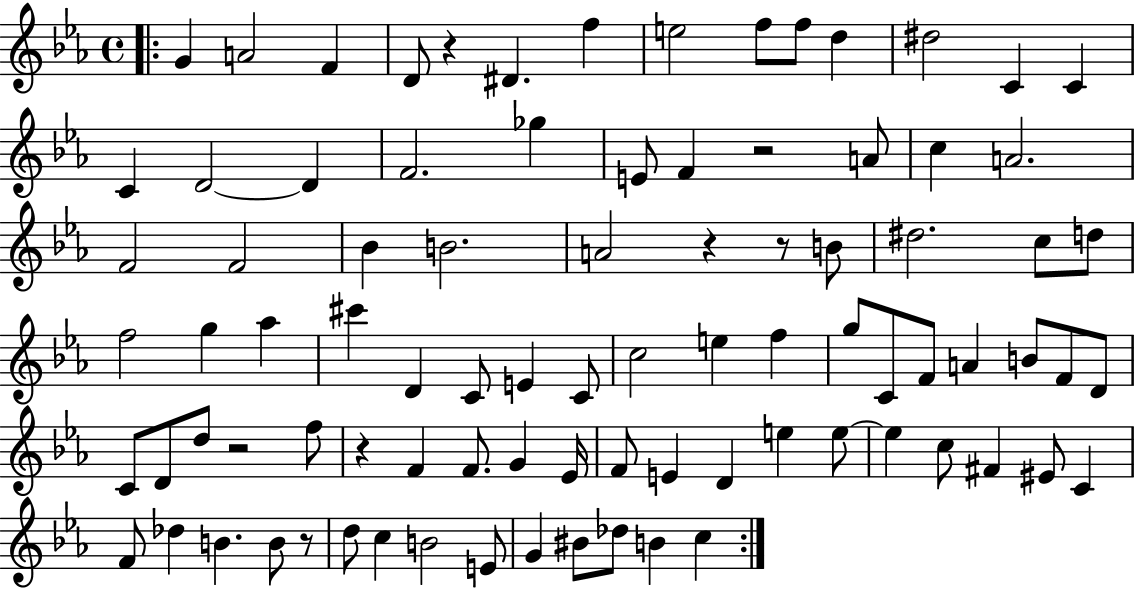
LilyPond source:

{
  \clef treble
  \time 4/4
  \defaultTimeSignature
  \key ees \major
  \repeat volta 2 { \bar ".|:" g'4 a'2 f'4 | d'8 r4 dis'4. f''4 | e''2 f''8 f''8 d''4 | dis''2 c'4 c'4 | \break c'4 d'2~ d'4 | f'2. ges''4 | e'8 f'4 r2 a'8 | c''4 a'2. | \break f'2 f'2 | bes'4 b'2. | a'2 r4 r8 b'8 | dis''2. c''8 d''8 | \break f''2 g''4 aes''4 | cis'''4 d'4 c'8 e'4 c'8 | c''2 e''4 f''4 | g''8 c'8 f'8 a'4 b'8 f'8 d'8 | \break c'8 d'8 d''8 r2 f''8 | r4 f'4 f'8. g'4 ees'16 | f'8 e'4 d'4 e''4 e''8~ | e''4 c''8 fis'4 eis'8 c'4 | \break f'8 des''4 b'4. b'8 r8 | d''8 c''4 b'2 e'8 | g'4 bis'8 des''8 b'4 c''4 | }
}